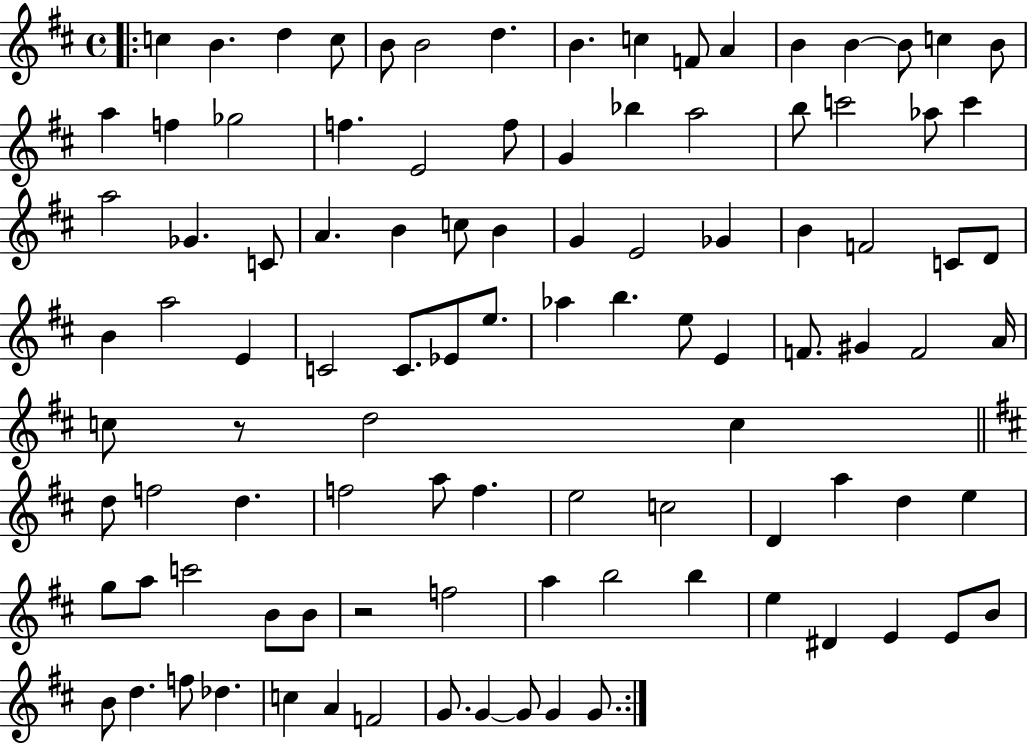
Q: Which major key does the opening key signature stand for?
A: D major